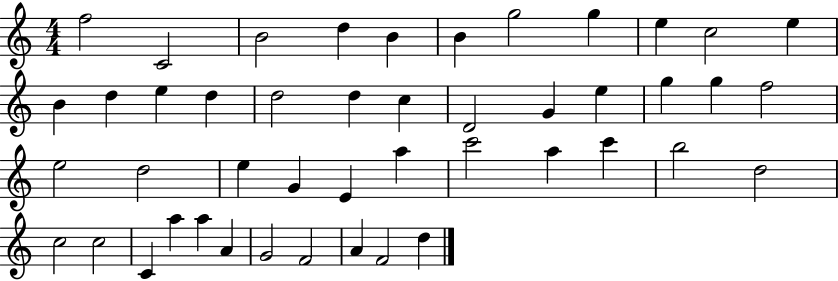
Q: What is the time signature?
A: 4/4